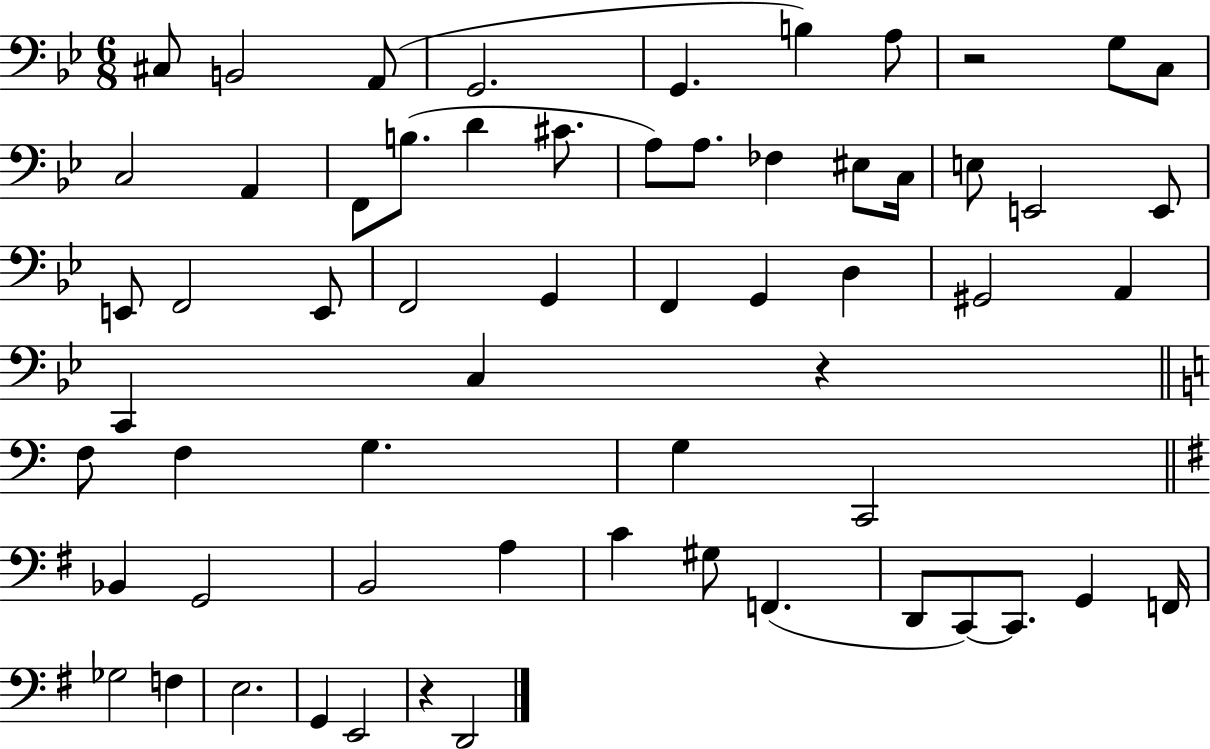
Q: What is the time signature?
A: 6/8